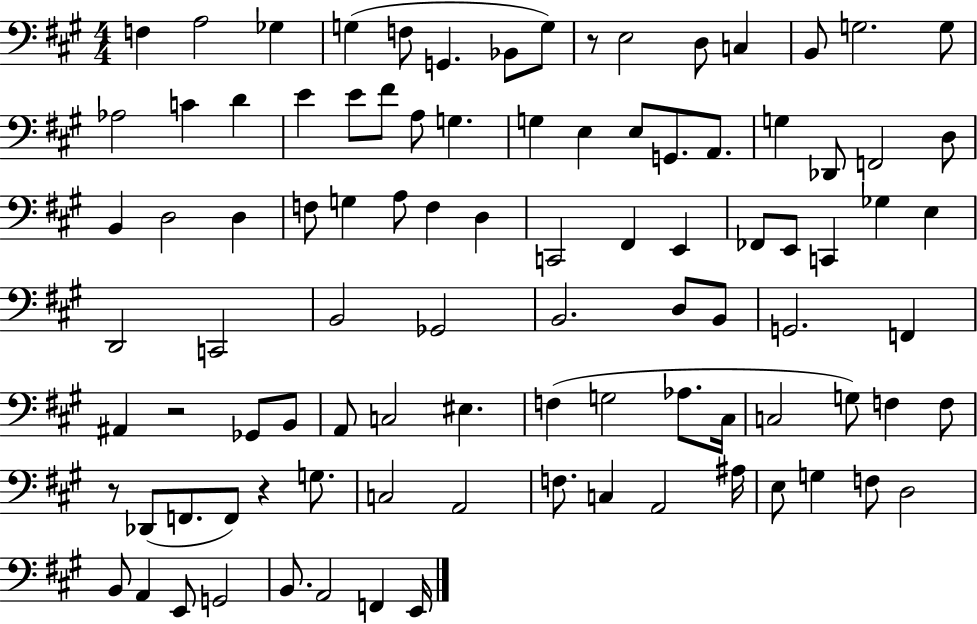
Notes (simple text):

F3/q A3/h Gb3/q G3/q F3/e G2/q. Bb2/e G3/e R/e E3/h D3/e C3/q B2/e G3/h. G3/e Ab3/h C4/q D4/q E4/q E4/e F#4/e A3/e G3/q. G3/q E3/q E3/e G2/e. A2/e. G3/q Db2/e F2/h D3/e B2/q D3/h D3/q F3/e G3/q A3/e F3/q D3/q C2/h F#2/q E2/q Fb2/e E2/e C2/q Gb3/q E3/q D2/h C2/h B2/h Gb2/h B2/h. D3/e B2/e G2/h. F2/q A#2/q R/h Gb2/e B2/e A2/e C3/h E#3/q. F3/q G3/h Ab3/e. C#3/s C3/h G3/e F3/q F3/e R/e Db2/e F2/e. F2/e R/q G3/e. C3/h A2/h F3/e. C3/q A2/h A#3/s E3/e G3/q F3/e D3/h B2/e A2/q E2/e G2/h B2/e. A2/h F2/q E2/s